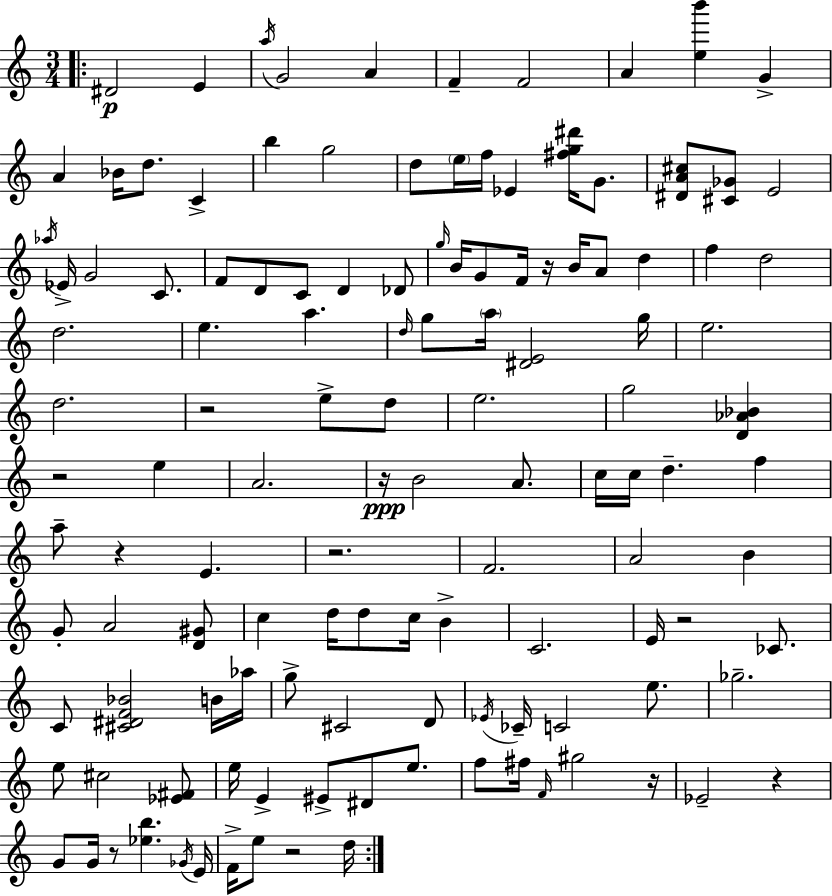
D#4/h E4/q {A5/s} G4/h A4/q F4/q F4/h A4/q [E5,B6]/q G4/q A4/q Bb4/s D5/e. C4/q B5/q G5/h D5/e E5/s F5/s Eb4/q [F#5,G5,D#6]/s G4/e. [D#4,A4,C#5]/e [C#4,Gb4]/e E4/h {Ab5/s} Eb4/s G4/h C4/e. F4/e D4/e C4/e D4/q Db4/e {G5/s} B4/s G4/e F4/s R/s B4/s A4/e D5/q F5/q D5/h D5/h. E5/q. A5/q. {D5/s} G5/e A5/s [D#4,E4]/h G5/s E5/h. D5/h. R/h E5/e D5/e E5/h. G5/h [D4,Ab4,Bb4]/q R/h E5/q A4/h. R/s B4/h A4/e. C5/s C5/s D5/q. F5/q A5/e R/q E4/q. R/h. F4/h. A4/h B4/q G4/e A4/h [D4,G#4]/e C5/q D5/s D5/e C5/s B4/q C4/h. E4/s R/h Cb4/e. C4/e [C#4,D#4,F4,Bb4]/h B4/s Ab5/s G5/e C#4/h D4/e {Eb4/s} Cb4/s C4/h E5/e. Gb5/h. E5/e C#5/h [Eb4,F#4]/e E5/s E4/q E#4/e D#4/e E5/e. F5/e F#5/s {F4/s} G#5/h R/s Eb4/h R/q G4/e G4/s R/e [Eb5,B5]/q. {Gb4/s} E4/s F4/s E5/e R/h D5/s